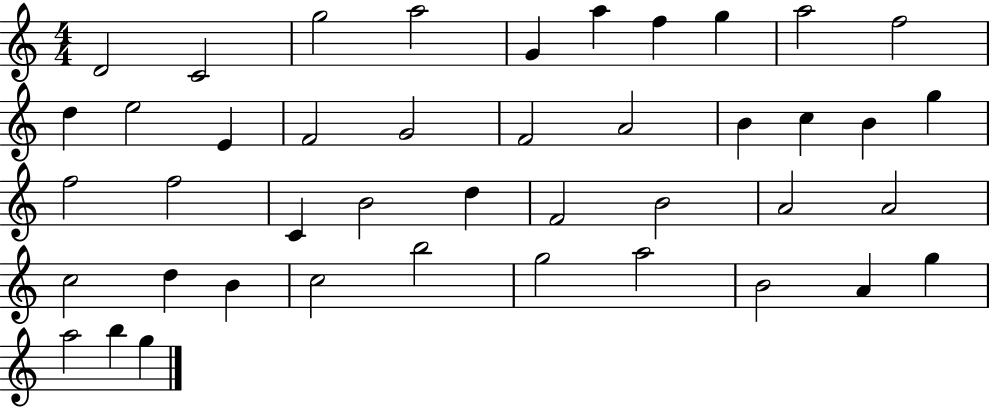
D4/h C4/h G5/h A5/h G4/q A5/q F5/q G5/q A5/h F5/h D5/q E5/h E4/q F4/h G4/h F4/h A4/h B4/q C5/q B4/q G5/q F5/h F5/h C4/q B4/h D5/q F4/h B4/h A4/h A4/h C5/h D5/q B4/q C5/h B5/h G5/h A5/h B4/h A4/q G5/q A5/h B5/q G5/q